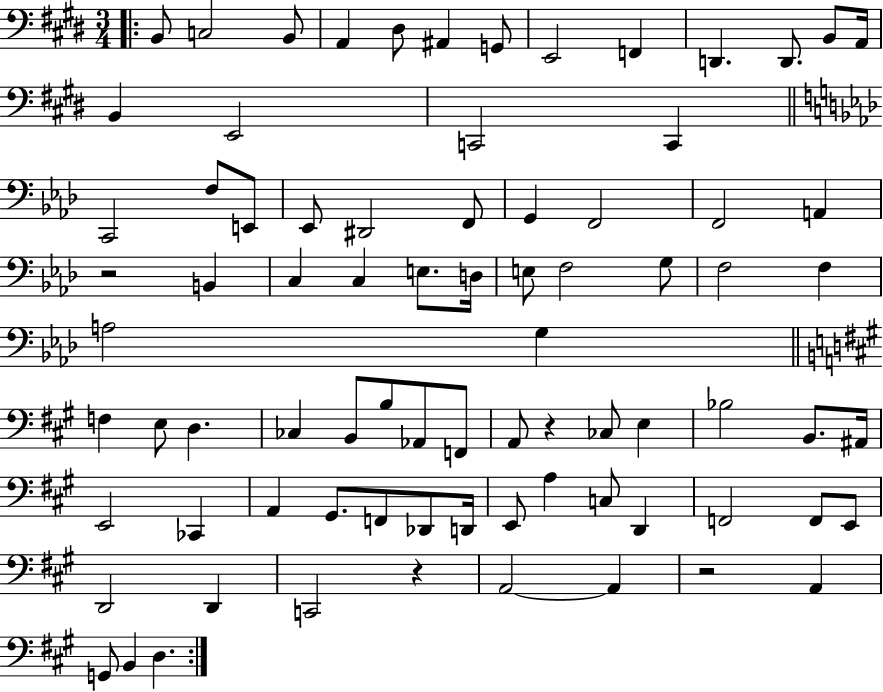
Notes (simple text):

B2/e C3/h B2/e A2/q D#3/e A#2/q G2/e E2/h F2/q D2/q. D2/e. B2/e A2/s B2/q E2/h C2/h C2/q C2/h F3/e E2/e Eb2/e D#2/h F2/e G2/q F2/h F2/h A2/q R/h B2/q C3/q C3/q E3/e. D3/s E3/e F3/h G3/e F3/h F3/q A3/h G3/q F3/q E3/e D3/q. Cb3/q B2/e B3/e Ab2/e F2/e A2/e R/q Cb3/e E3/q Bb3/h B2/e. A#2/s E2/h Cb2/q A2/q G#2/e. F2/e Db2/e D2/s E2/e A3/q C3/e D2/q F2/h F2/e E2/e D2/h D2/q C2/h R/q A2/h A2/q R/h A2/q G2/e B2/q D3/q.